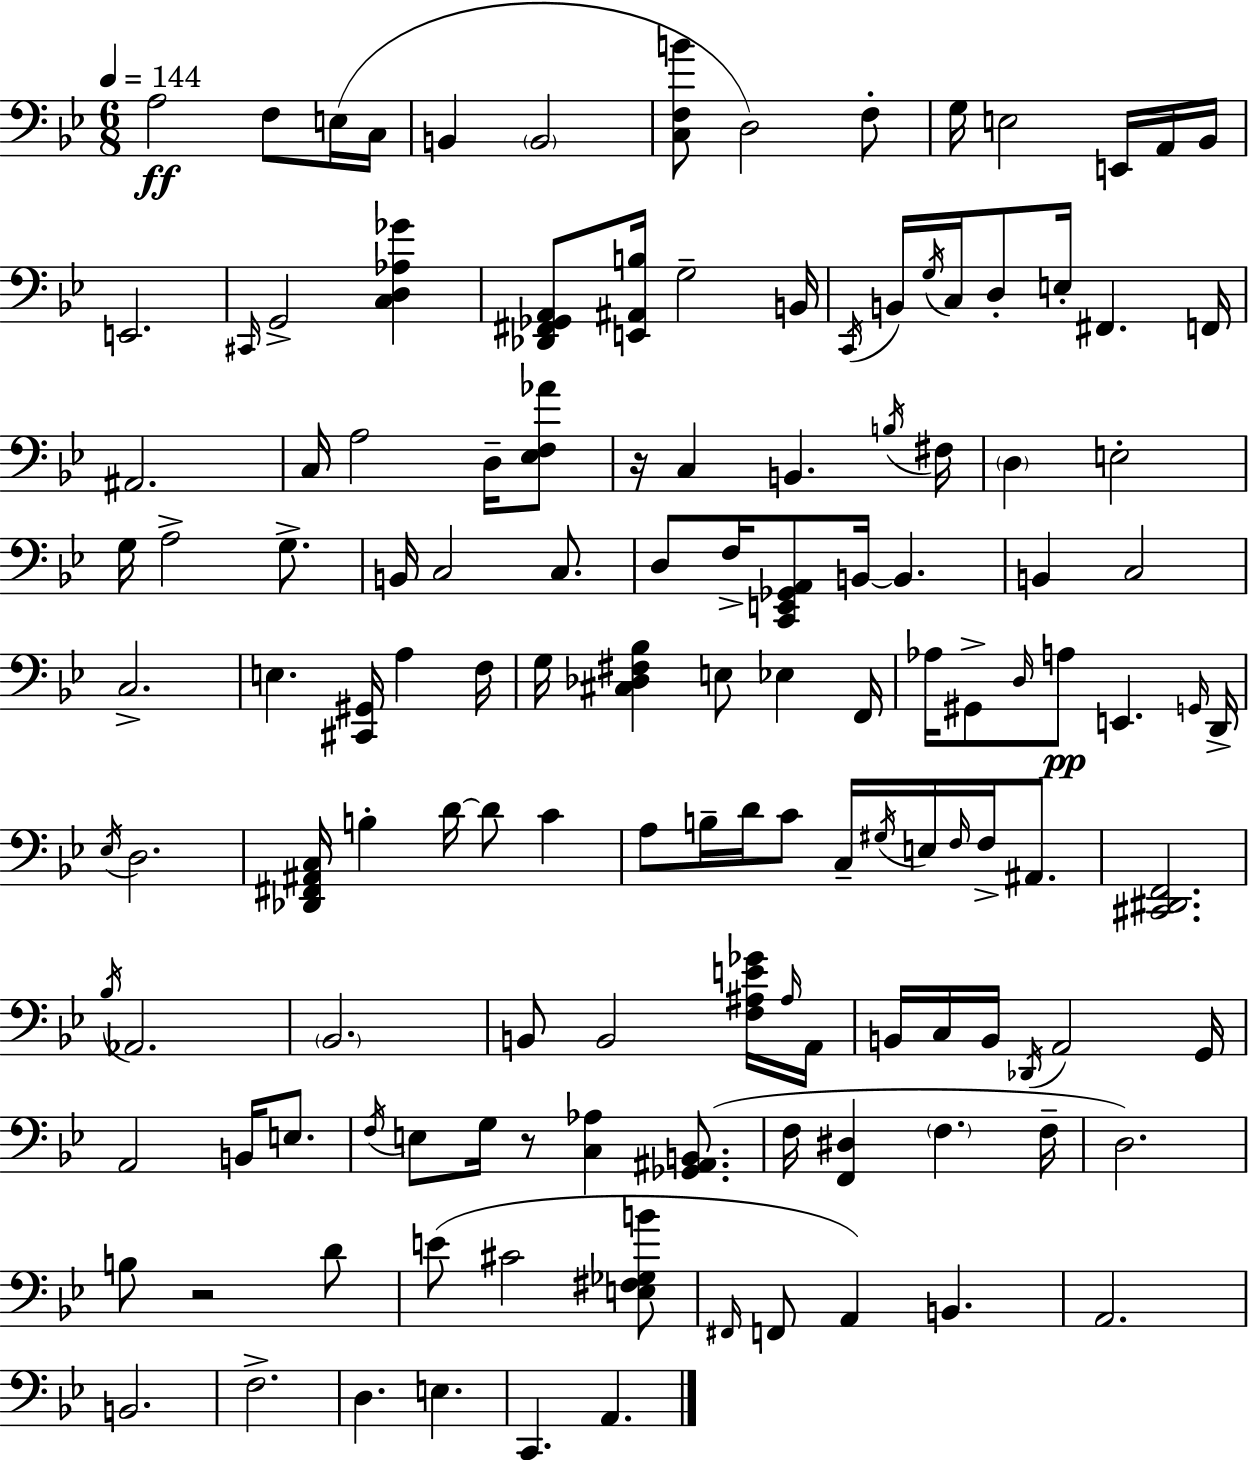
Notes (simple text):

A3/h F3/e E3/s C3/s B2/q B2/h [C3,F3,B4]/e D3/h F3/e G3/s E3/h E2/s A2/s Bb2/s E2/h. {C#2/s} G2/h [C3,D3,Ab3,Gb4]/q [Db2,F#2,Gb2,A2]/e [E2,A#2,B3]/s G3/h B2/s {C2/s} B2/s {G3/s} C3/s D3/e E3/s F#2/q. F2/s A#2/h. C3/s A3/h D3/s [Eb3,F3,Ab4]/e R/s C3/q B2/q. {B3/s} F#3/s D3/q E3/h G3/s A3/h G3/e. B2/s C3/h C3/e. D3/e F3/s [C2,E2,Gb2,A2]/e B2/s B2/q. B2/q C3/h C3/h. E3/q. [C#2,G#2]/s A3/q F3/s G3/s [C#3,Db3,F#3,Bb3]/q E3/e Eb3/q F2/s Ab3/s G#2/e {D3/s} A3/e E2/q. {G2/s} D2/s {Eb3/s} D3/h. [Db2,F#2,A#2,C3]/s B3/q D4/s D4/e C4/q A3/e B3/s D4/s C4/e C3/s {G#3/s} E3/s {F3/s} F3/s A#2/e. [C#2,D#2,F2]/h. {Bb3/s} Ab2/h. Bb2/h. B2/e B2/h [F3,A#3,E4,Gb4]/s {A#3/s} A2/s B2/s C3/s B2/s {Db2/s} A2/h G2/s A2/h B2/s E3/e. {F3/s} E3/e G3/s R/e [C3,Ab3]/q [Gb2,A#2,B2]/e. F3/s [F2,D#3]/q F3/q. F3/s D3/h. B3/e R/h D4/e E4/e C#4/h [E3,F#3,Gb3,B4]/e {F#2/s} F2/e A2/q B2/q. A2/h. B2/h. F3/h. D3/q. E3/q. C2/q. A2/q.